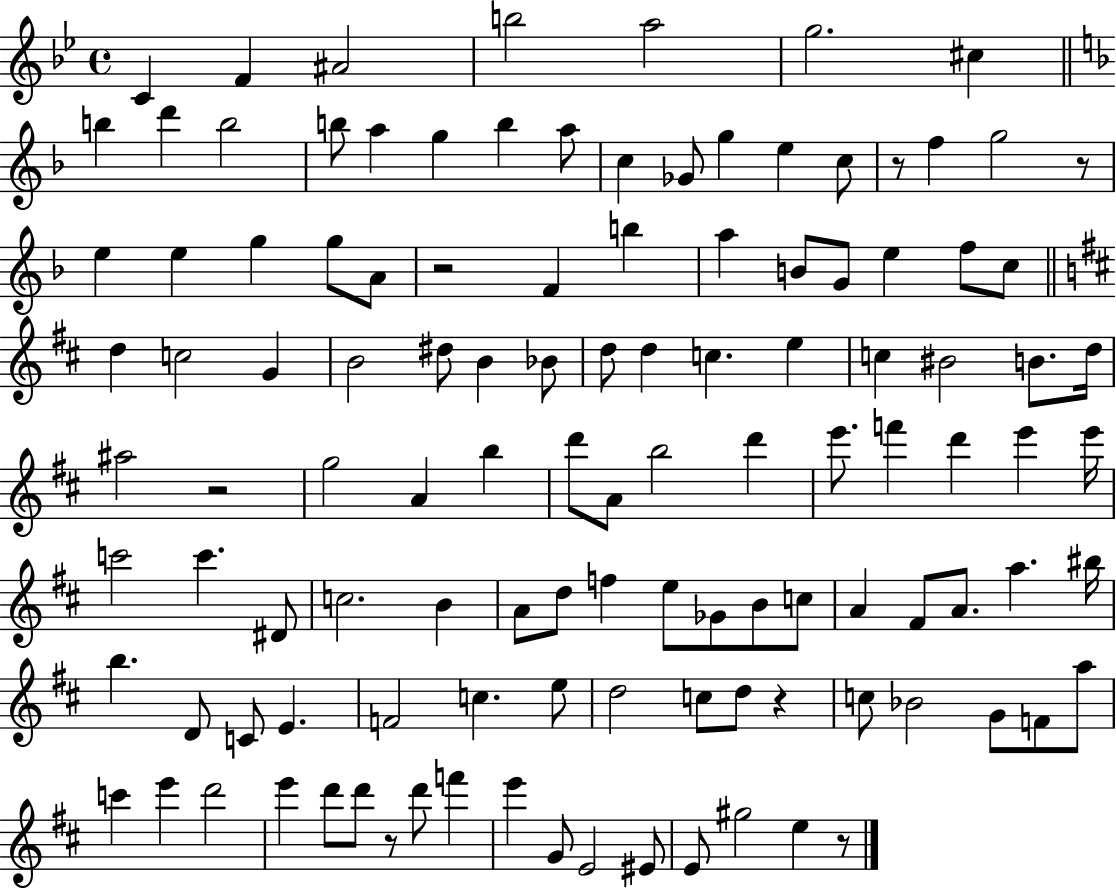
C4/q F4/q A#4/h B5/h A5/h G5/h. C#5/q B5/q D6/q B5/h B5/e A5/q G5/q B5/q A5/e C5/q Gb4/e G5/q E5/q C5/e R/e F5/q G5/h R/e E5/q E5/q G5/q G5/e A4/e R/h F4/q B5/q A5/q B4/e G4/e E5/q F5/e C5/e D5/q C5/h G4/q B4/h D#5/e B4/q Bb4/e D5/e D5/q C5/q. E5/q C5/q B#4/h B4/e. D5/s A#5/h R/h G5/h A4/q B5/q D6/e A4/e B5/h D6/q E6/e. F6/q D6/q E6/q E6/s C6/h C6/q. D#4/e C5/h. B4/q A4/e D5/e F5/q E5/e Gb4/e B4/e C5/e A4/q F#4/e A4/e. A5/q. B#5/s B5/q. D4/e C4/e E4/q. F4/h C5/q. E5/e D5/h C5/e D5/e R/q C5/e Bb4/h G4/e F4/e A5/e C6/q E6/q D6/h E6/q D6/e D6/e R/e D6/e F6/q E6/q G4/e E4/h E#4/e E4/e G#5/h E5/q R/e